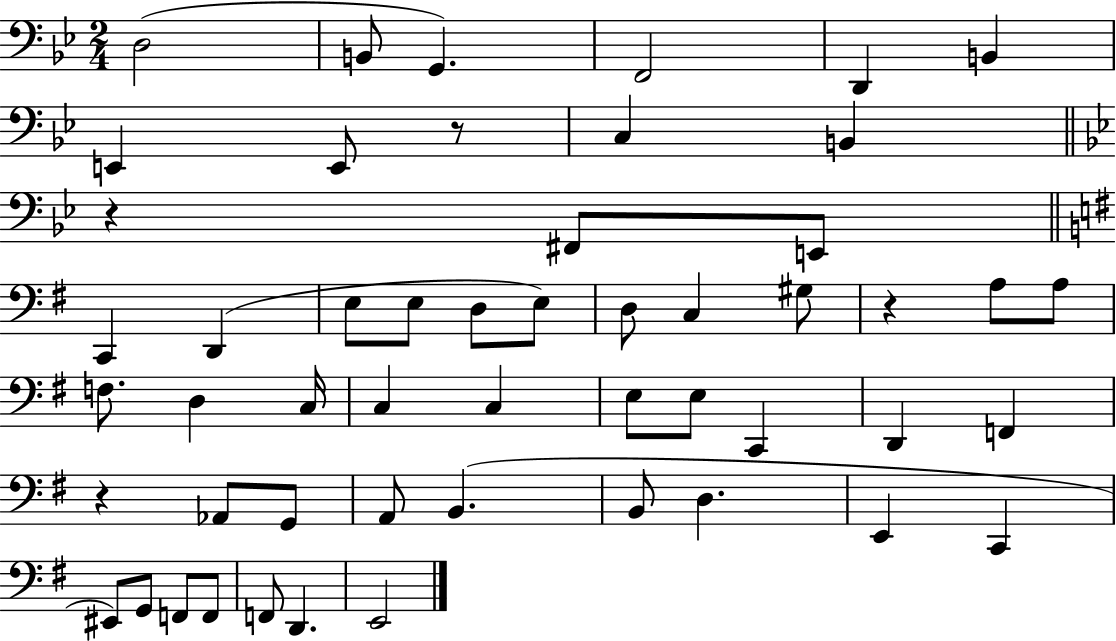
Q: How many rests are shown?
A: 4